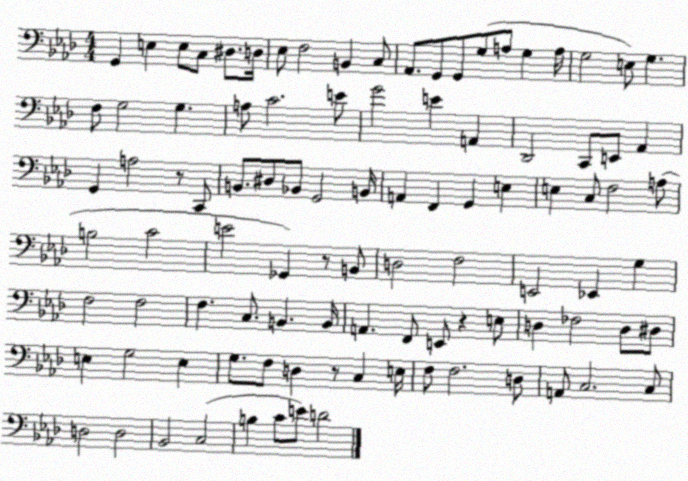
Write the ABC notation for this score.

X:1
T:
M:4/4
L:1/8
K:Ab clef=bass
G,,2 =E,2 =E, C, ^D,3/2 =D,/2 | E, F,4 =B,,2 C, | A,,3/2 G,, G,, (G, =A, G,2 =A,/2 | G,4 =E,) G,3 |
F, G,4 G,3 | =A, C6 =E | G4 =E2 =A,,2 | D,,4 C,, =E,, A,,2 |
G,,2 =A,4 z C,, | =B,,3/2 ^D, _B,, G,,4 =B,,/2 | =A,,2 F,,2 G,,2 =E,2 | =E,2 C, F,4 (=A, |
=B,4 C4 | =E4 _G,,2) z =B,, | =D,4 F,4 | =E,,4 _E,,2 G,2 |
F,4 F,4 | F,3 C,3/2 =B,,3 =B,,/2 | =A,,3 F,, =E,, z2 =E, | =D,2 _F,4 =D, ^D, |
=E,2 G,4 =E,2 | G,3/2 F, =D,2 z C,2 =E,/2 | F, F,6 =D, | =A,, C,6 C, |
=D,4 =D,4 | B,,4 (C,4 | =B,2 C =E) =D4 |]